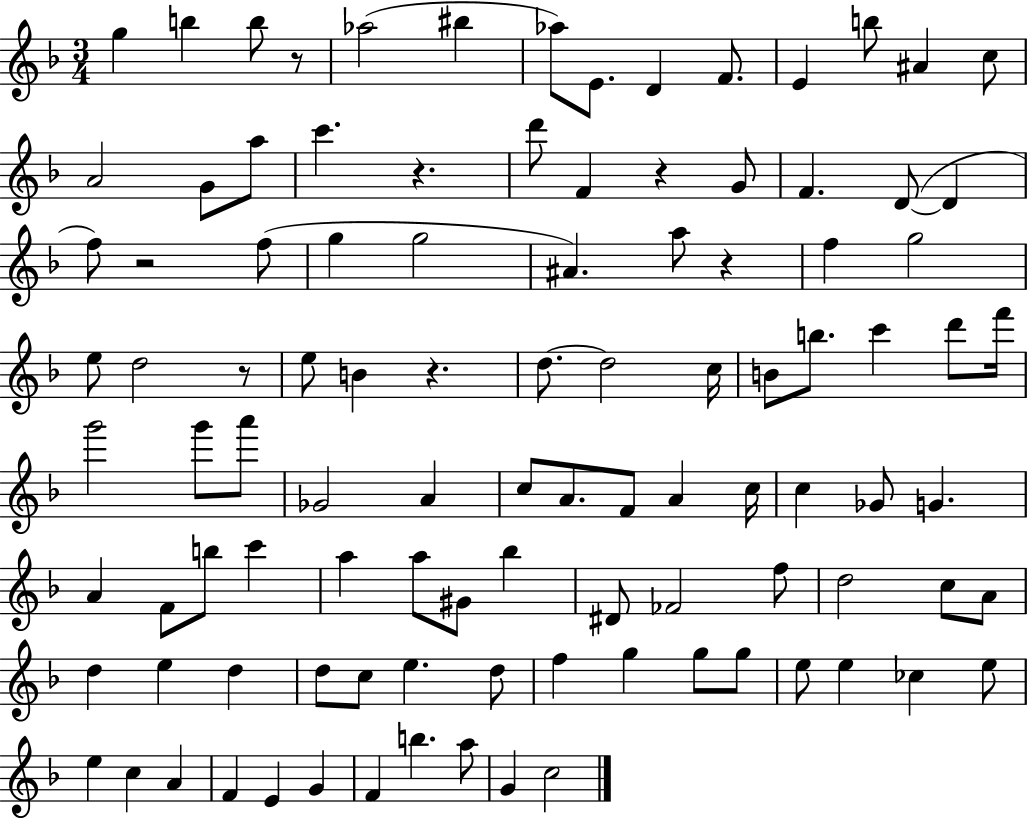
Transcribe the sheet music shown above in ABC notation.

X:1
T:
M:3/4
L:1/8
K:F
g2 =b2 =b z | (_a4 ^b2 | _a) E3/2 D2 F3/2 | E2 =b ^A2 c |
A4 G a | c'3 z3 | d' F2 z2 G | F3 (D- D2 |
f) z4 (f | g2 g4 | ^A3) =a z2 | f2 g4 |
e d4 z | e =B2 z3 | d3/2- d4 c/2 | =B =b3/2 c'2 d' f'/2 |
g'4 g' a' | _G4 A2 | c A3/2 F A2 c/2 | c2 _G =G3 |
A2 F =b c'2 | a2 a ^G b2 | ^D _F4 =f | d4 c A |
d2 e2 d2 | d c e3 d | f2 g2 g g | e e2 _c2 e |
e2 c2 A2 | F2 E2 G2 | F2 =b3 a | G2 c4 |]